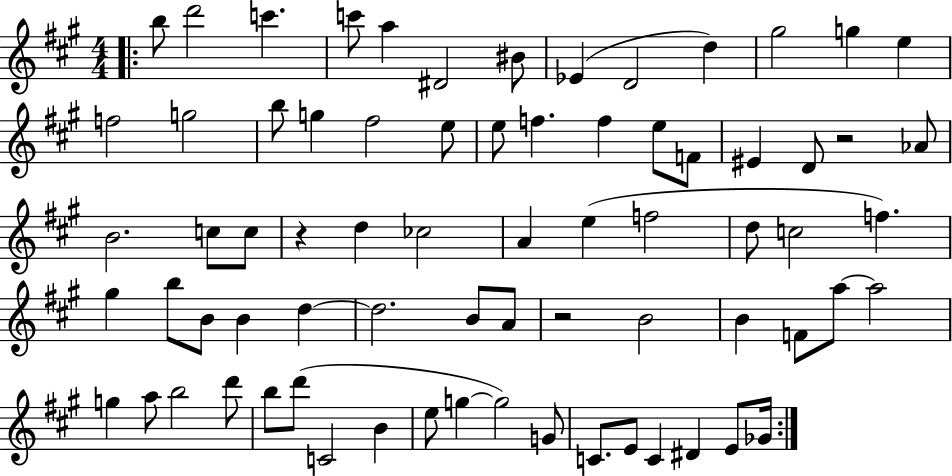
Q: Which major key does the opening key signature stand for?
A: A major